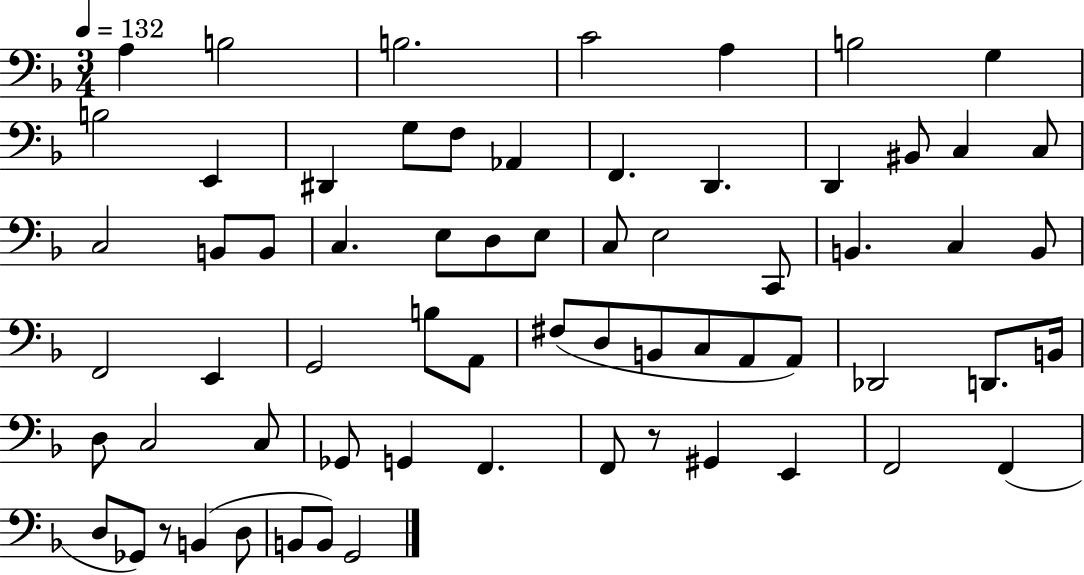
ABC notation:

X:1
T:
M:3/4
L:1/8
Q:1/4=132
K:F clef=bass
A,2 =B,4 | =B,6 | C4 A,2 | =B,4 G,2 |
=B,4 E,,2 | ^D,,2 G, F, _A,,2 | F,,3 D,,3 | D,,2 ^B,, C,2 C, |
C,4 =B,, =B,, | C,3 E, D, E, | C, E,4 C,, | =B,,3 C,2 =B,, |
F,,4 E,,2 | G,,4 =B, A,, | (^F, D, =B,, C, A,, A,,) | _D,,4 =D,,3/2 =B,,/2 |
D, C,4 C, | _G,, =G,,2 F,,3 | F,, z ^G,,2 E,,2 | F,,4 (F,,2 |
D, _G,,) z (=B,,2 D, | =B,, =B,,) G,,4 |]